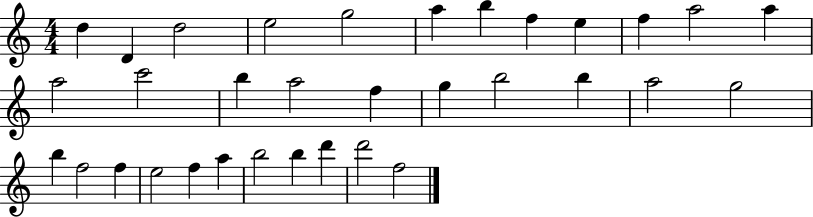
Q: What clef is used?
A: treble